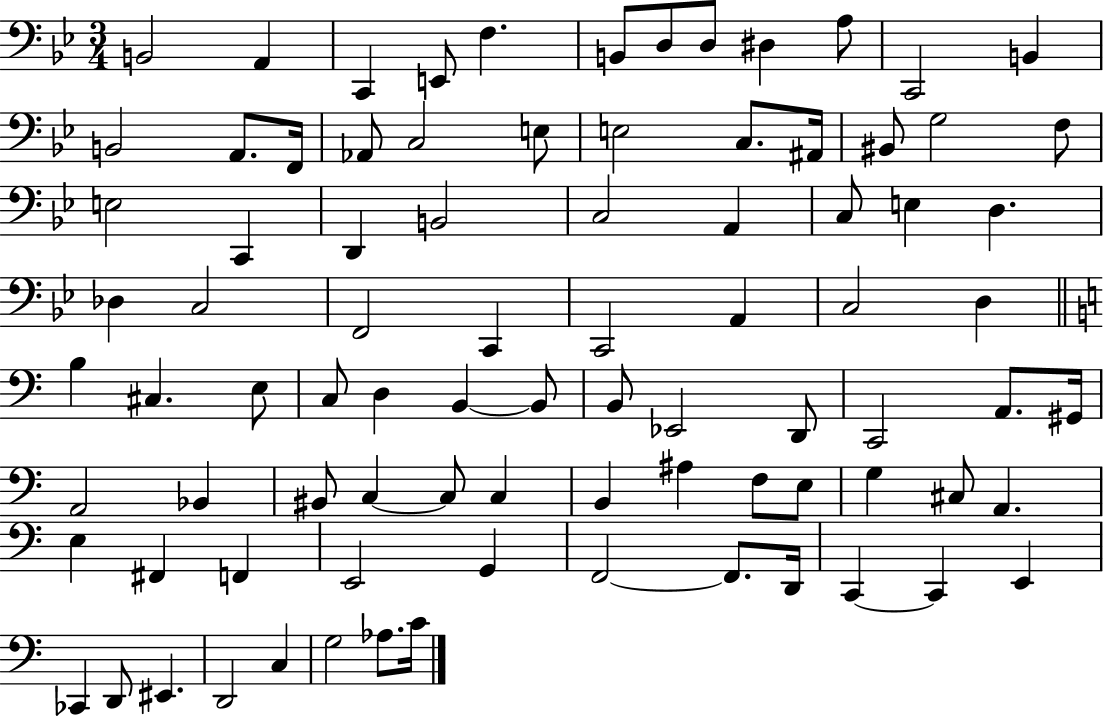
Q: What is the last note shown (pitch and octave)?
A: C4